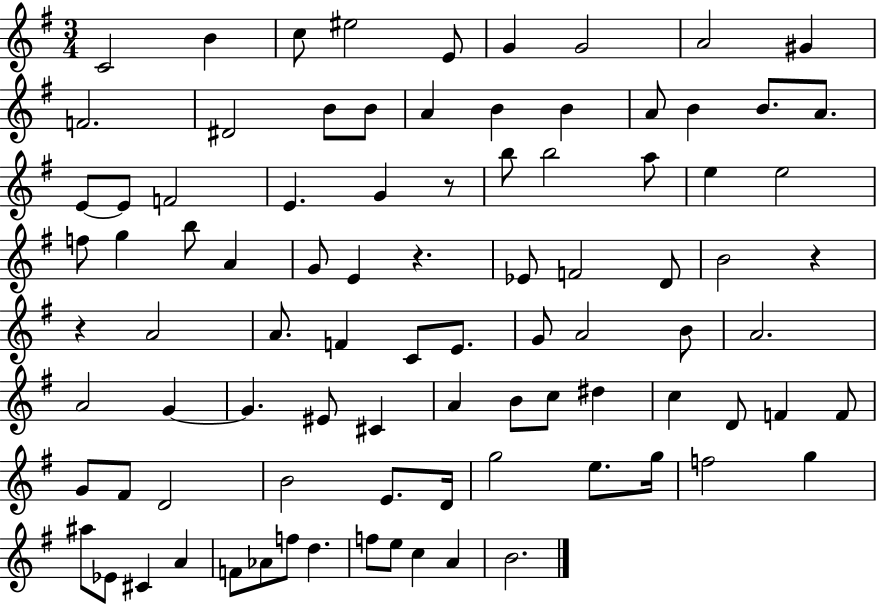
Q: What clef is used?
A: treble